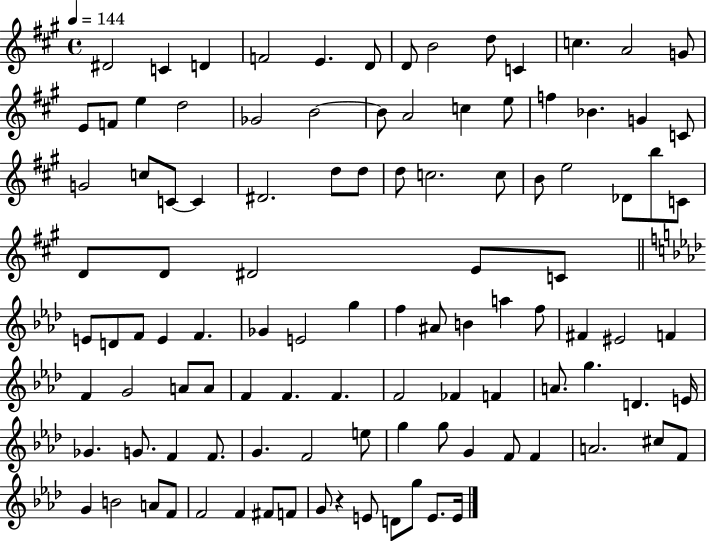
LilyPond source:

{
  \clef treble
  \time 4/4
  \defaultTimeSignature
  \key a \major
  \tempo 4 = 144
  dis'2 c'4 d'4 | f'2 e'4. d'8 | d'8 b'2 d''8 c'4 | c''4. a'2 g'8 | \break e'8 f'8 e''4 d''2 | ges'2 b'2~ | b'8 a'2 c''4 e''8 | f''4 bes'4. g'4 c'8 | \break g'2 c''8 c'8~ c'4 | dis'2. d''8 d''8 | d''8 c''2. c''8 | b'8 e''2 des'8 b''8 c'8 | \break d'8 d'8 dis'2 e'8 c'8 | \bar "||" \break \key f \minor e'8 d'8 f'8 e'4 f'4. | ges'4 e'2 g''4 | f''4 ais'8 b'4 a''4 f''8 | fis'4 eis'2 f'4 | \break f'4 g'2 a'8 a'8 | f'4 f'4. f'4. | f'2 fes'4 f'4 | a'8. g''4. d'4. e'16 | \break ges'4. g'8. f'4 f'8. | g'4. f'2 e''8 | g''4 g''8 g'4 f'8 f'4 | a'2. cis''8 f'8 | \break g'4 b'2 a'8 f'8 | f'2 f'4 fis'8 f'8 | g'8 r4 e'8 d'8 g''8 e'8. e'16 | \bar "|."
}